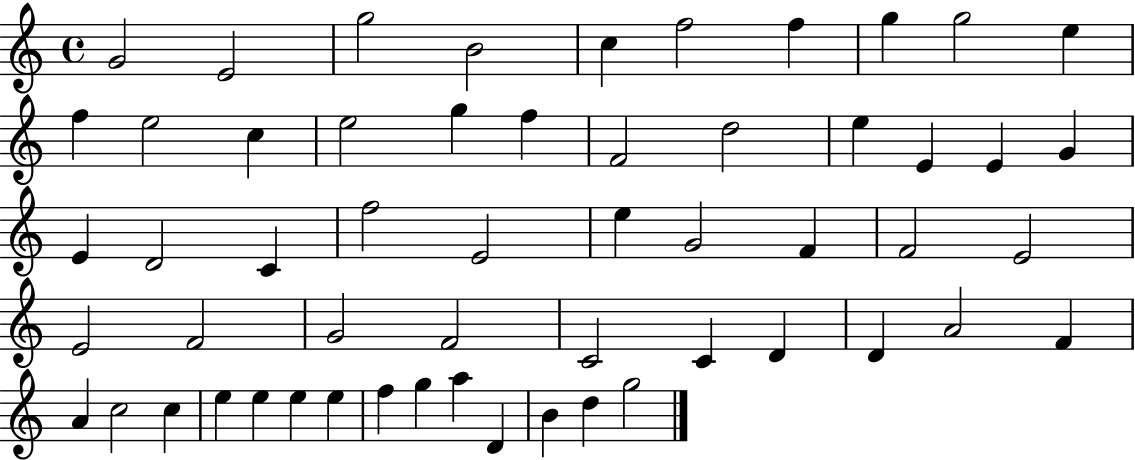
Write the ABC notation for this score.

X:1
T:
M:C
L:1/8
K:C
G4 E4 | g4 B4 | c2 f4 f2 | g2 g4 e2 |
f2 e4 c2 | e4 g2 f2 | F4 d4 | e2 E2 E2 G2 |
E2 D4 C2 | f4 E4 | e2 G4 F2 | F4 E4 |
E4 F4 | G4 F4 | C4 C2 D2 | D2 A4 F2 |
A2 c4 c2 | e2 e2 e2 e2 | f2 g2 a2 D2 | B2 d2 g4 |]